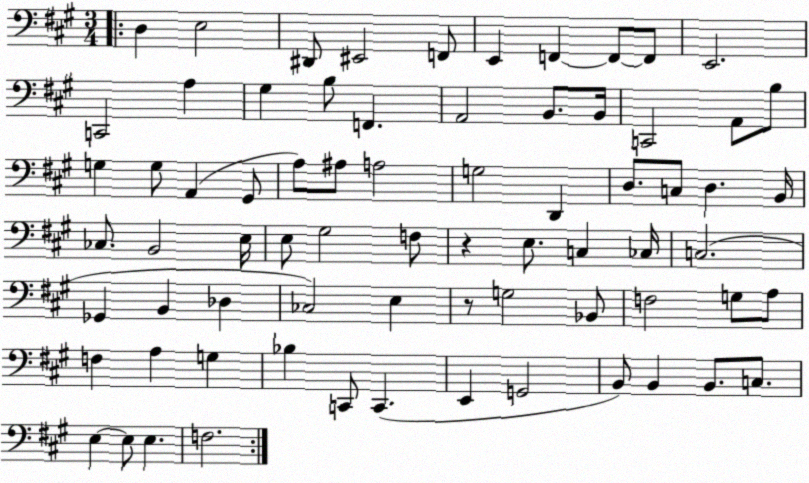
X:1
T:
M:3/4
L:1/8
K:A clef=bass
|: D,2 E,4 | ^D,, ^E,,4 =F,, | E,,2 =F,,2- =F,,- =F,, | E,,6 |
=C,,4 A,2 | G,2 B, =F,,3 | A,,4 B,,3/2 B,,/2 | =C,,4 A,, B, |
=G,2 =G, (A,,2 ^G,, | A,) ^A, =A,4 | =G,4 D,,2 | D,3/2 =C, D,3 B,,/2 |
_C,3/2 B,,4 E,/2 | E, G,4 =F, | z2 E,3/2 =C,2 _C,/2 | (=C,6 |
_G,,2 B,,2 _D,2 | _C,4) E,2 | z =G,4 _B,, | =F,4 =G, A, |
=F,2 A,2 =G,2 | _B,2 =C,, (=C,,3 | E,,2 =G,,4 | B,,) B,,2 B,,3/2 =C,3/2 |
E,2- E, E,3 | =F,6 :|